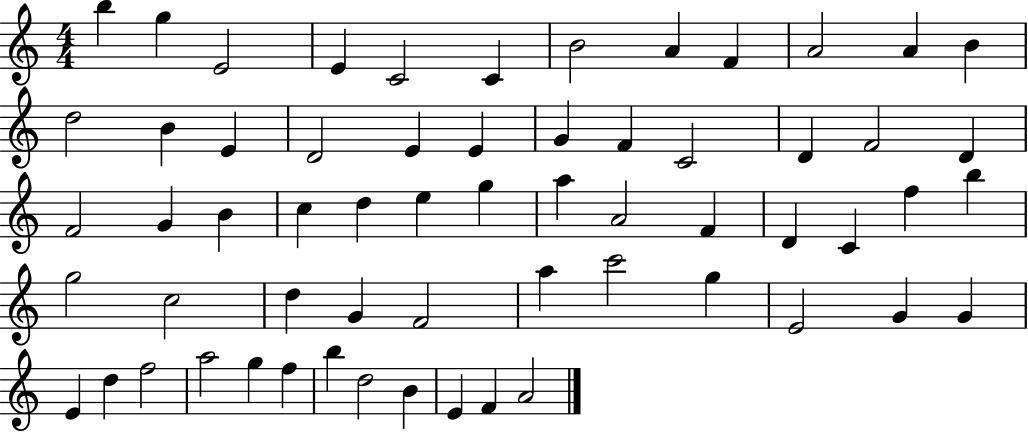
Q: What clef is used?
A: treble